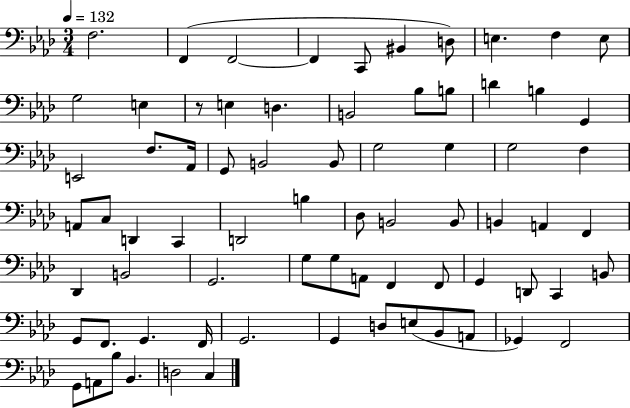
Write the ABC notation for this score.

X:1
T:
M:3/4
L:1/8
Q:1/4=132
K:Ab clef=bass
F,6 | (F,,2 F,,4- | F,,2 C,, ^B,,2 =D,) | =E,3 F,2 =E, |
G,4 =E,2 | z =E,2 =D,3 | =B,,4 _B, =B, | =D2 =B,2 G,,2 |
=E,,4 F,3/2 A,,/2 | G,, =B,,4 =B,, | G,4 G,2 | G,4 F,2 |
=A,, C, =D,,2 C,,2 | =D,,4 =B,2 | D, =B,,4 =B,, | =B,,2 =A,,2 F,,2 |
D,,2 =B,,4 | G,,6 | G, G, =A,, F,,2 F,, | G,,2 =D,, C,,2 =B,, |
G,, F,,3/2 G,,3 F,,/2 | G,,6 | G,,2 =D, (=E, B,, =A,, | _G,,2) F,,4 |
G,, =A,, B, B,,3 | =D,4 C,2 |]